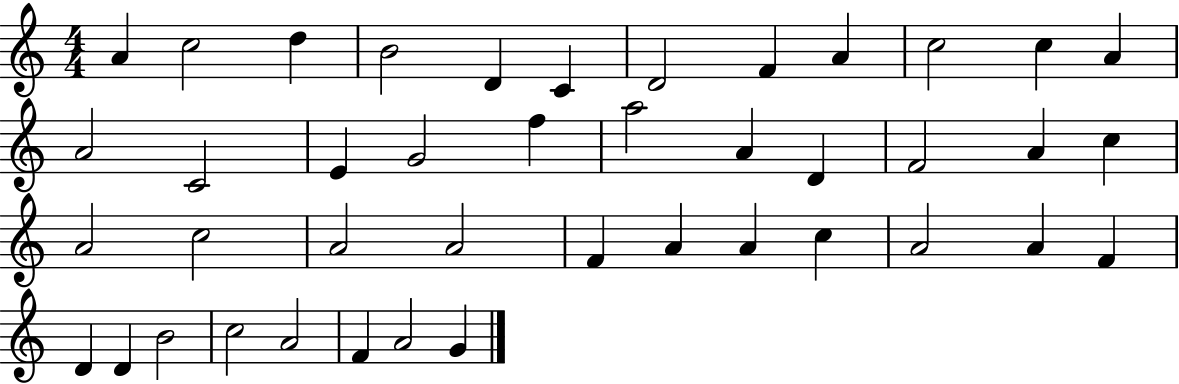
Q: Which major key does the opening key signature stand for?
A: C major